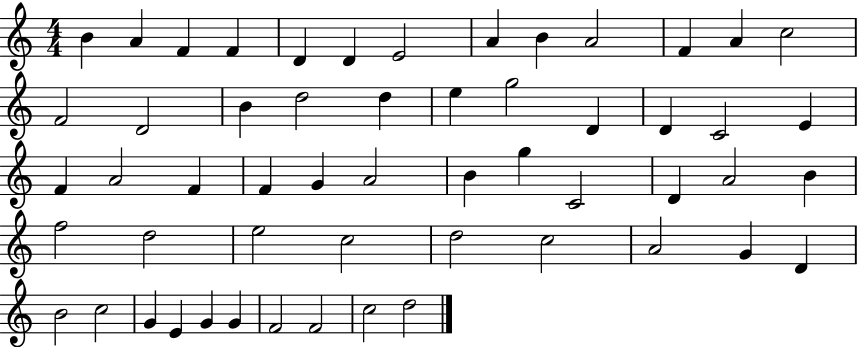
{
  \clef treble
  \numericTimeSignature
  \time 4/4
  \key c \major
  b'4 a'4 f'4 f'4 | d'4 d'4 e'2 | a'4 b'4 a'2 | f'4 a'4 c''2 | \break f'2 d'2 | b'4 d''2 d''4 | e''4 g''2 d'4 | d'4 c'2 e'4 | \break f'4 a'2 f'4 | f'4 g'4 a'2 | b'4 g''4 c'2 | d'4 a'2 b'4 | \break f''2 d''2 | e''2 c''2 | d''2 c''2 | a'2 g'4 d'4 | \break b'2 c''2 | g'4 e'4 g'4 g'4 | f'2 f'2 | c''2 d''2 | \break \bar "|."
}